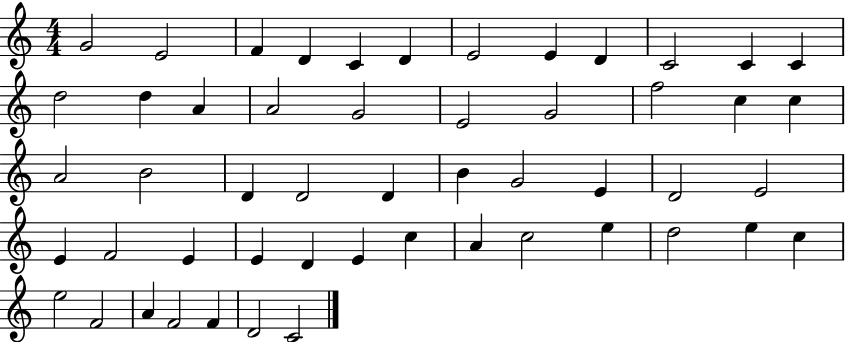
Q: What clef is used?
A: treble